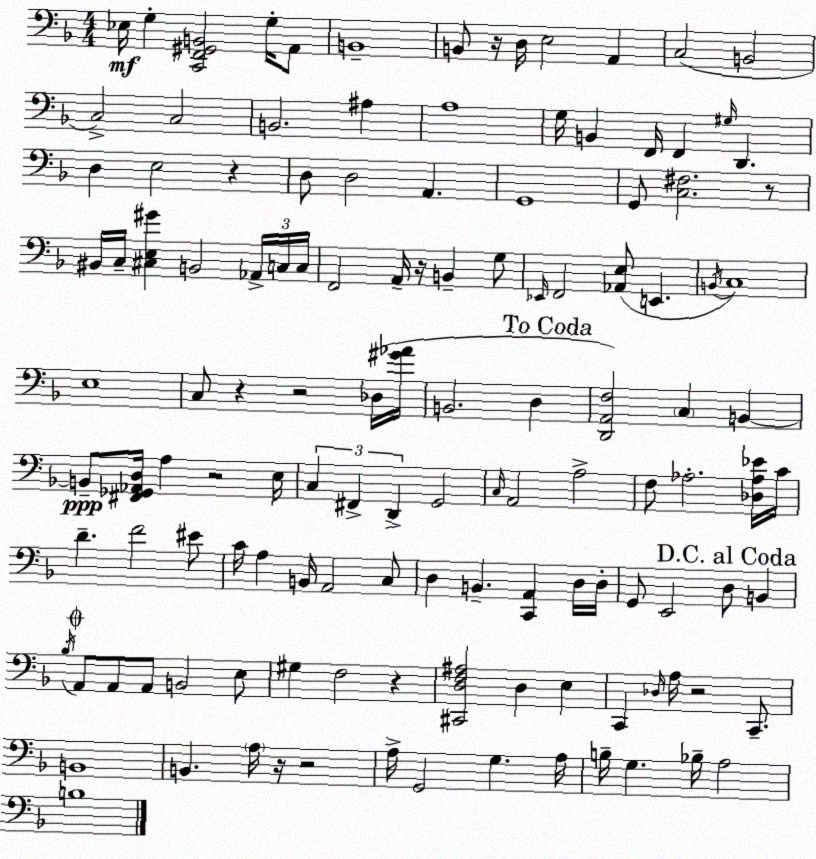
X:1
T:
M:4/4
L:1/8
K:F clef=bass
!mf!_E,/2 .G,2 [C,,F,,^G,,=B,,]4 .=G,/2 A,, | !tenuto!=B,,8 | =B,, z/2 D,/2 E,4 A,,2 | (C,4 =B,,4 |
!accent!C,4) C,4 | =B,,6 ^A,2 | A,8 | G,/2 =B,,2 F,,/2 F,,2 {^G,/2} D,,3 |
D,2 E,4 z2 | D, D,4 A,,3 | G,,8 | G,, [C,^F,]6 z |
^B,,/2 !tenuto!C,/2 [^C,E,^G]2 =B,,4 (3!accent!_A,,/2 =C,/2 =C,/2 | F,,4 !tenuto!A,,/2 z/2 !tenuto!=B,,2 G, | {_E,,/2} F,,4 ([_A,,=E,] =E,,3 | {/=B,,/2} C,8) |
E,8 | C, z2 z4 (_D,/2 [^G_A]/2 | =B,,6 D,2 "^To Coda"| [D,,A,,F,]4) C,2 =B,,2- |
!ppp!!tenuto!=B,, [^F,,_G,,_A,,D,]/2 =A,2 z4 E,/2 | (3C,2 !accent!^F,,2 !accent!D,,2 G,,4 | {C,/2} A,,4 !accent!A,4 | F, ._A,6 [_D,_A,_E]/2 C/2 |
!tenuto!D3 F4 ^E | C/2 A,2 =B,,/2 A,,4 C, | D,2 !tenuto!=B,,3 [C,,A,,]2 D,/2 .D,/2 | G,, E,,4 D, =B,,2 "^D.C. al Coda"|
{/B,/2} !coda!A,, A,, A,, =B,,4 E, | ^G,2 F,4 z2 | [^C,,D,F,^A,]4 D,2 E,2 | C,,2 {_D,/2} A,/2 z4 !tenuto!C,,3/2 |
=B,,8 | =B,,3 A,/2 z/2 z4 | !accent!A,/2 G,,4 G,3 A,/2 | !tenuto!=B,/2 G,3 !tenuto!_B,/2 A,4 |
=B,8 |]